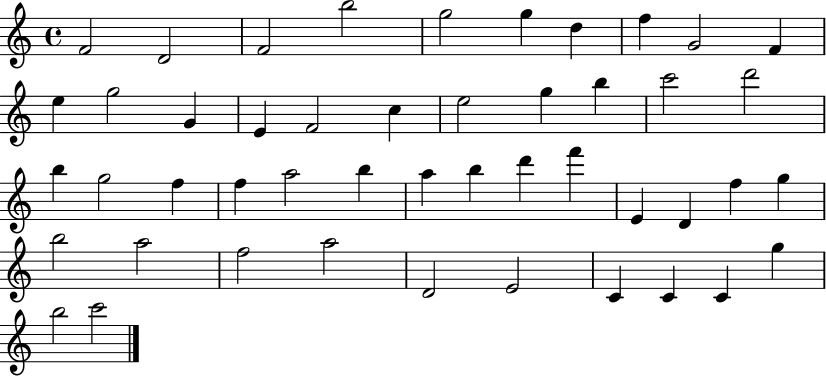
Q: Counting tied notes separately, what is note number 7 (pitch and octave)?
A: D5